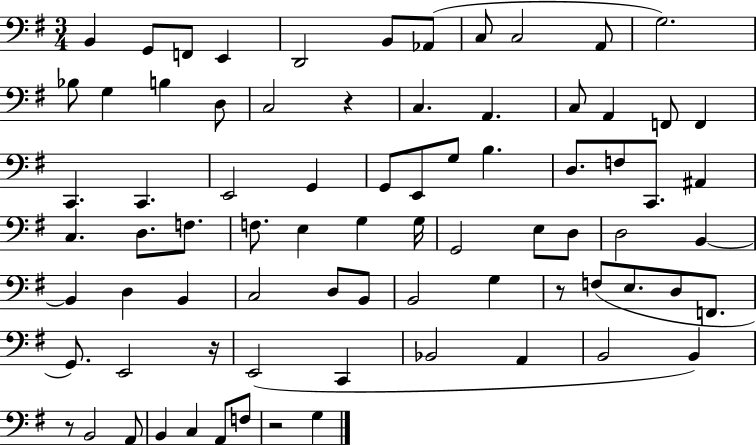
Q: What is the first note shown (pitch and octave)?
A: B2